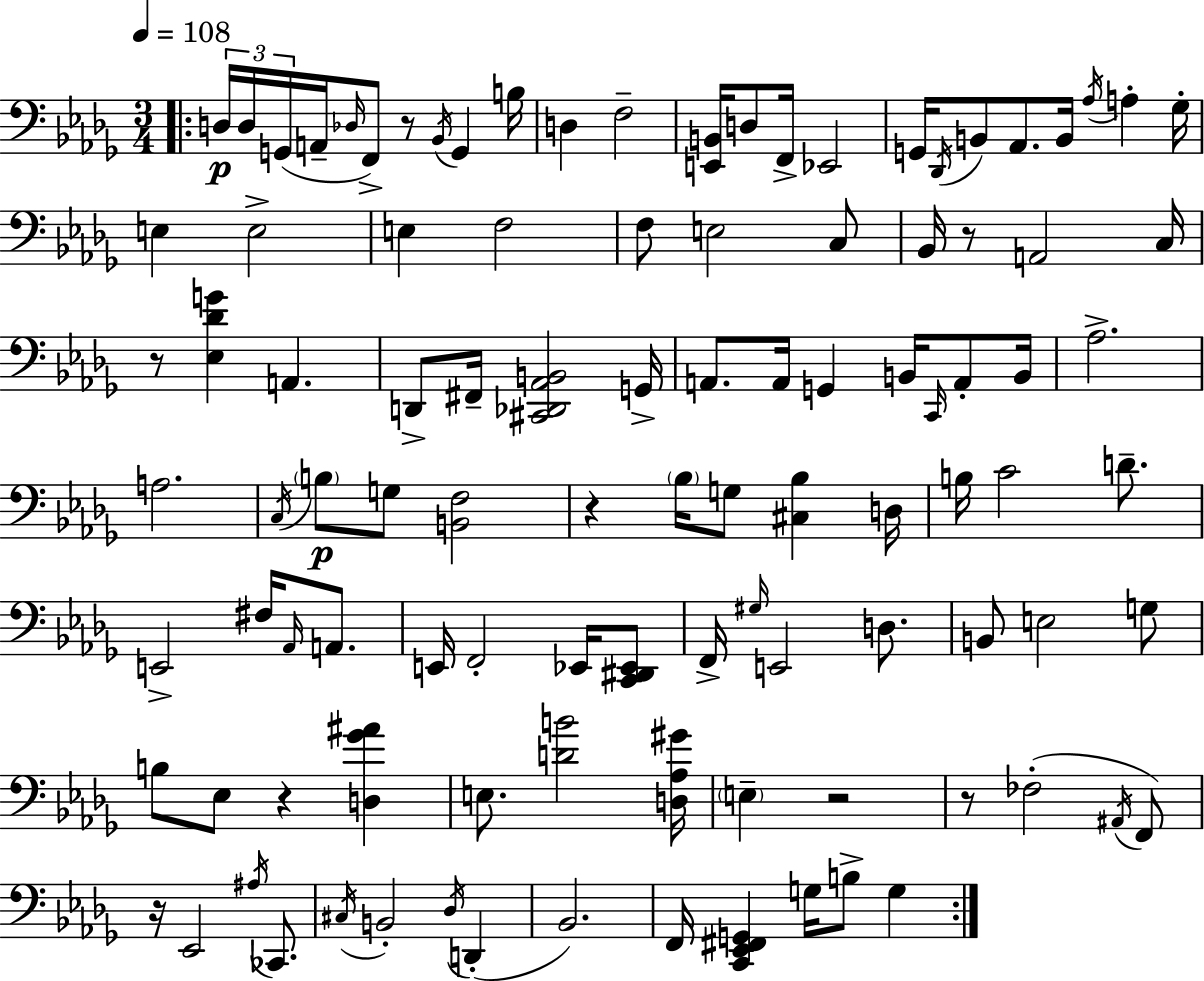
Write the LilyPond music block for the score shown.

{
  \clef bass
  \numericTimeSignature
  \time 3/4
  \key bes \minor
  \tempo 4 = 108
  \repeat volta 2 { \bar ".|:" \tuplet 3/2 { d16\p d16 g,16( } a,16-- \grace { des16 } f,8->) r8 \acciaccatura { bes,16 } g,4 b16 | d4 f2-- | <e, b,>16 d8 f,16-> ees,2 | g,16 \acciaccatura { des,16 } b,8 aes,8. b,16 \acciaccatura { aes16 } a4-. ges16-. | \break e4 e2-> | e4 f2 | f8 e2 c8 | bes,16 r8 a,2 c16 | \break r8 <ees des' g'>4 a,4. | d,8-> fis,16-- <cis, des, aes, b,>2 g,16-> | a,8. a,16 g,4 b,16 \grace { c,16 } a,8-. b,16 | aes2.-> | \break a2. | \acciaccatura { c16 } \parenthesize b8\p g8 <b, f>2 | r4 \parenthesize bes16 g8 <cis bes>4 d16 | b16 c'2 d'8.-- | \break e,2-> fis16 \grace { aes,16 } a,8. | e,16 f,2-. ees,16 <c, dis, ees,>8 | f,16-> \grace { gis16 } e,2 d8. | b,8 e2 g8 | \break b8 ees8 r4 <d ges' ais'>4 | e8. <d' b'>2 <d aes gis'>16 | \parenthesize e4-- r2 | r8 fes2-.( \acciaccatura { ais,16 } f,8) | \break r16 ees,2 \acciaccatura { ais16 } ces,8. | \acciaccatura { cis16 } b,2-. \acciaccatura { des16 }( d,4-. | bes,2.) | f,16 <c, ees, fis, g,>4 g16 b8-> g4 | \break }
}